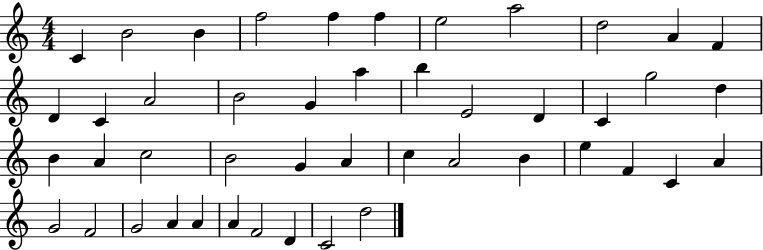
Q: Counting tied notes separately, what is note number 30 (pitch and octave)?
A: C5